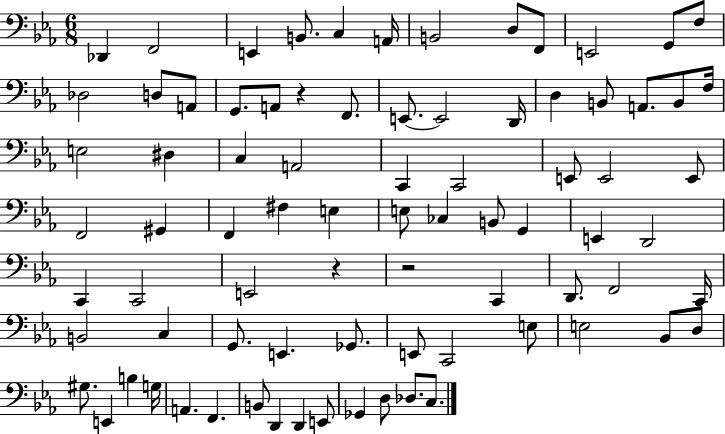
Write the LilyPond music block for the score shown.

{
  \clef bass
  \numericTimeSignature
  \time 6/8
  \key ees \major
  des,4 f,2 | e,4 b,8. c4 a,16 | b,2 d8 f,8 | e,2 g,8 f8 | \break des2 d8 a,8 | g,8. a,8 r4 f,8. | e,8.~ e,2 d,16 | d4 b,8 a,8. b,8 f16 | \break e2 dis4 | c4 a,2 | c,4 c,2 | e,8 e,2 e,8 | \break f,2 gis,4 | f,4 fis4 e4 | e8 ces4 b,8 g,4 | e,4 d,2 | \break c,4 c,2 | e,2 r4 | r2 c,4 | d,8. f,2 c,16 | \break b,2 c4 | g,8. e,4. ges,8. | e,8 c,2 e8 | e2 bes,8 d8 | \break gis8. e,4 b4 g16 | a,4. f,4. | b,8 d,4 d,4 e,8 | ges,4 d8 des8. c8. | \break \bar "|."
}